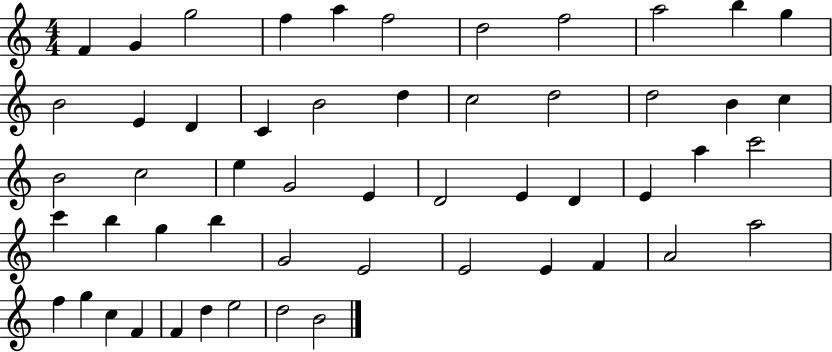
{
  \clef treble
  \numericTimeSignature
  \time 4/4
  \key c \major
  f'4 g'4 g''2 | f''4 a''4 f''2 | d''2 f''2 | a''2 b''4 g''4 | \break b'2 e'4 d'4 | c'4 b'2 d''4 | c''2 d''2 | d''2 b'4 c''4 | \break b'2 c''2 | e''4 g'2 e'4 | d'2 e'4 d'4 | e'4 a''4 c'''2 | \break c'''4 b''4 g''4 b''4 | g'2 e'2 | e'2 e'4 f'4 | a'2 a''2 | \break f''4 g''4 c''4 f'4 | f'4 d''4 e''2 | d''2 b'2 | \bar "|."
}